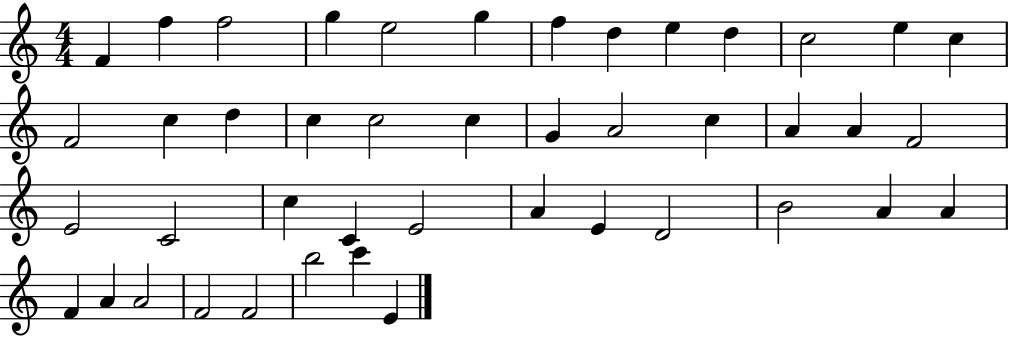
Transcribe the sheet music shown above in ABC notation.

X:1
T:
M:4/4
L:1/8
K:C
F2 f2 f4 | g2 e4 g2 | f2 d2 e2 d2 | c4 e2 c2 |
F4 c2 d2 | c2 c4 c2 | G2 A4 c2 | A2 A2 F4 |
E4 C4 | c2 C2 E4 | A2 E2 D4 | B4 A2 A2 |
F2 A2 A4 | F4 F4 | b4 c'2 E2 |]